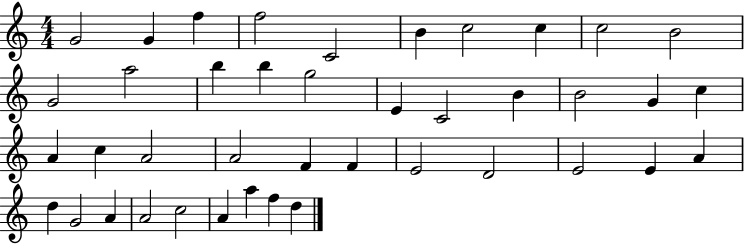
{
  \clef treble
  \numericTimeSignature
  \time 4/4
  \key c \major
  g'2 g'4 f''4 | f''2 c'2 | b'4 c''2 c''4 | c''2 b'2 | \break g'2 a''2 | b''4 b''4 g''2 | e'4 c'2 b'4 | b'2 g'4 c''4 | \break a'4 c''4 a'2 | a'2 f'4 f'4 | e'2 d'2 | e'2 e'4 a'4 | \break d''4 g'2 a'4 | a'2 c''2 | a'4 a''4 f''4 d''4 | \bar "|."
}